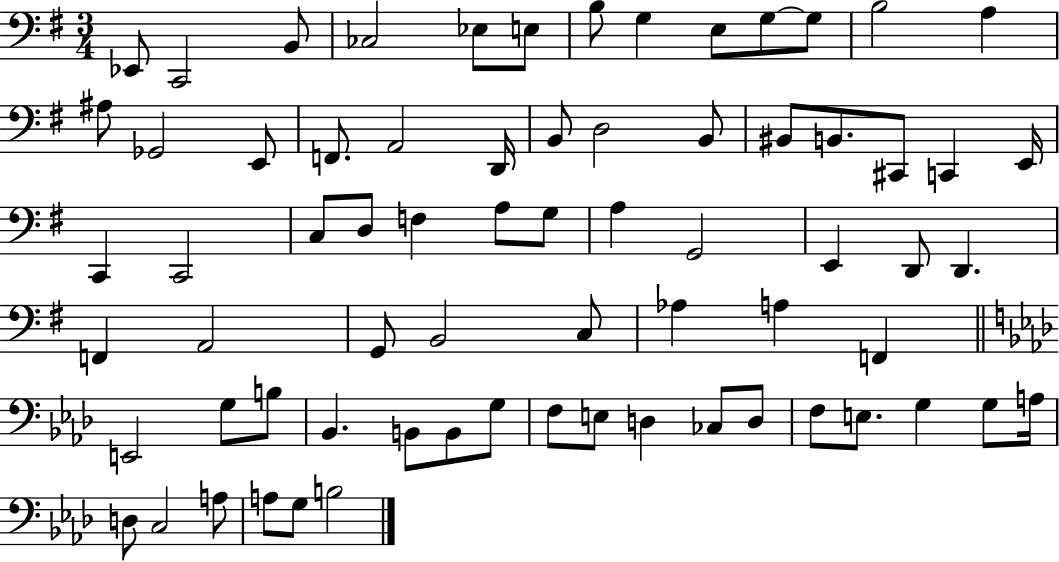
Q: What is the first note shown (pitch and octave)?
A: Eb2